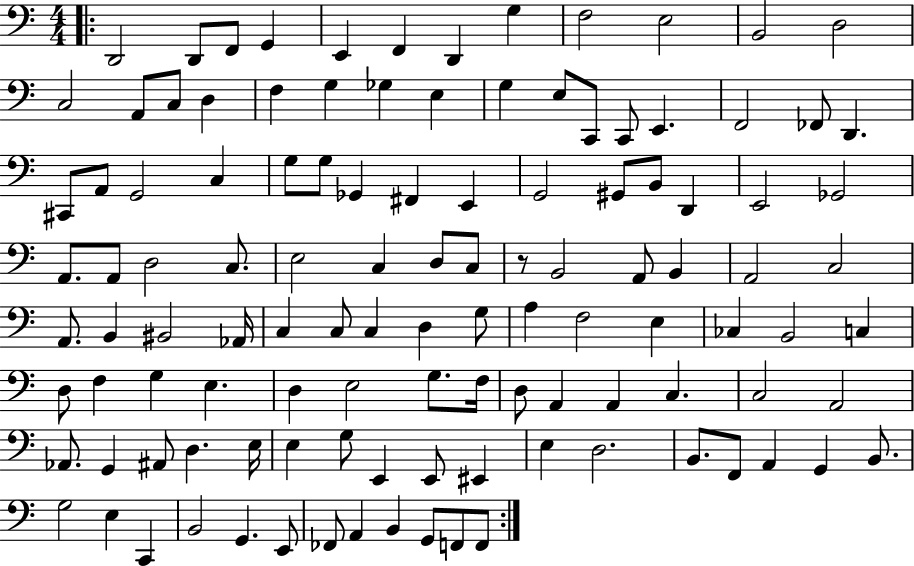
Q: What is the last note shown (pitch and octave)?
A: F2